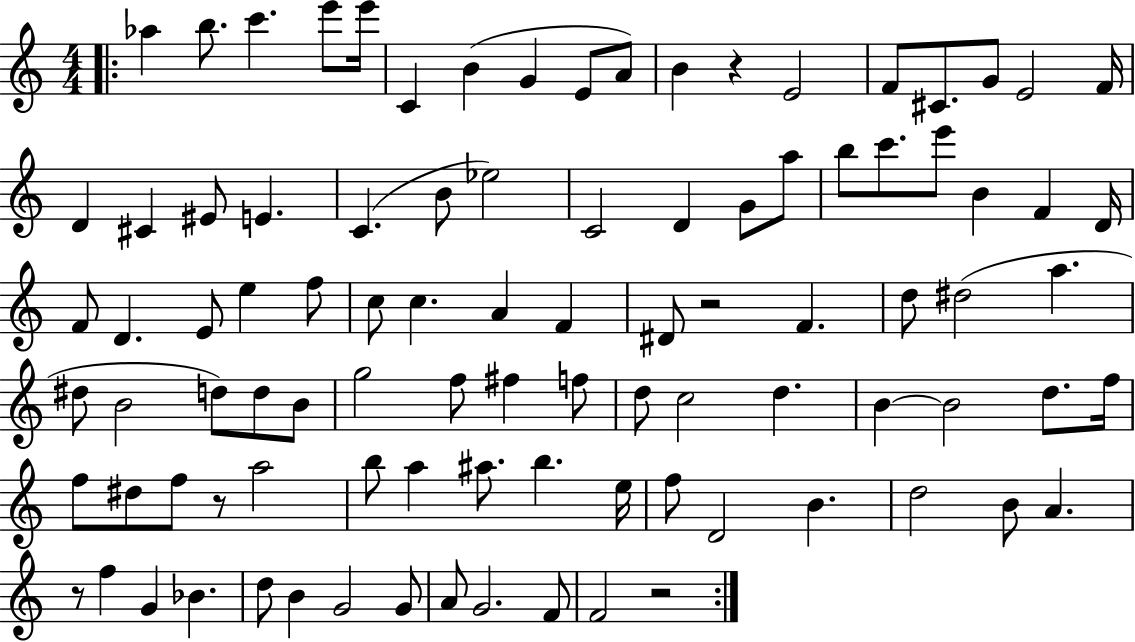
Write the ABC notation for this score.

X:1
T:
M:4/4
L:1/8
K:C
|: _a2 b3/2 c'3 e' e'/2 | C2 (B2 G2 E A) | B2 z2 E4 | F ^C3/2 G E4 F/2 |
D2 ^C2 ^E =E3 | (C3 B _e4) | C4 D2 G a | b c'3/2 e' B2 F2 D/2 |
F D3 E e2 f | c c3 A2 F2 | ^D z4 F3 | d (^d4 a3 |
^d B4 =d) =d B | g4 f ^f2 =f | d c4 d3 | B2- B4 d3/2 f/2 |
f ^d f z a4 | b a2 ^a3/2 b3 e/2 | f D4 B3 | d4 B A3 |
z f2 G2 _B3 | d B2 G4 G | A G6 F | F4 z4 :|